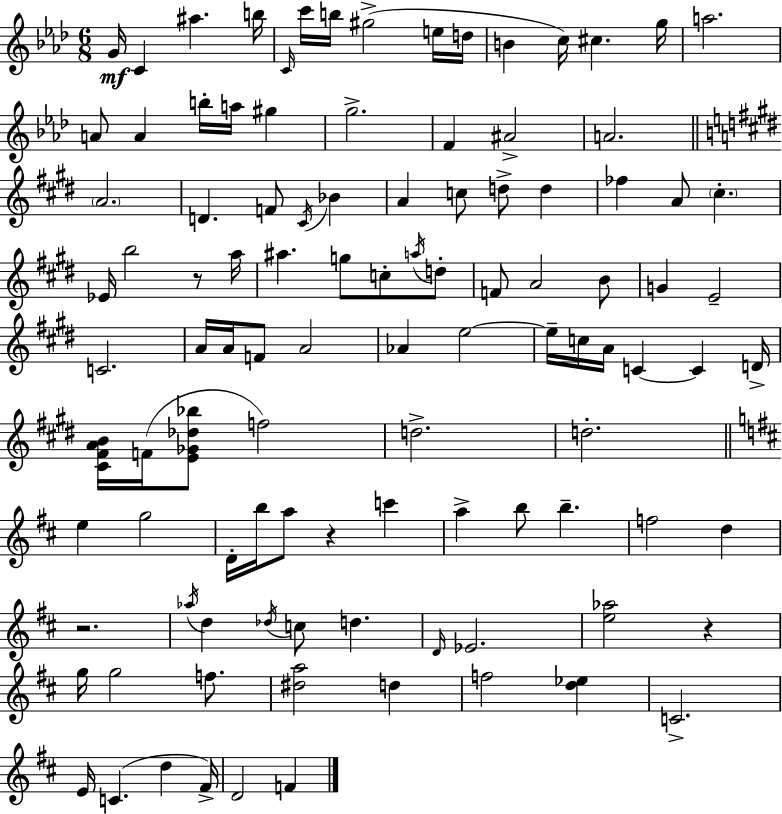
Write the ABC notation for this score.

X:1
T:
M:6/8
L:1/8
K:Ab
!mf!G/2 C2 ^a3 =b/2 | {C/2} c'/2 =b/2 (!accent!^g4 =e/2 =d/2 | =B2 c/2) ^c3 g/2 | =a6 |
=A =A2 .=b/2 =a/2 ^g2 | !accent!g6 | F2 !accent!^A4 | =A6 ||
K:E
A6 | =D3 =F {/C/2} _B2 | A2 =c !accent!=d =d2 | _f2 A .c3 |
_E/2 b4 z a/2 | ^a3 =g .=c {/=a/2} .=d | =F A4 B | =G2 !tenuto!E4 |
=C6 | A/2 A/2 =F A4 | _A2 e4- | !tenuto!e/2 =c/2 A/2 =C2- =C2 !accent!=D/2 |
[CFAB]/2 (=F/2 [E_G_d_b] =f4) | !accent!=d6 | .=d6 ||
K:D
e2 g4 | .D/2 b/2 a z2 =c'2 | !accent!a2 b !tenuto!b3 | =f4 d2 |
z6 | {/_a/2} d2 {/_d/2} =c =d3 | {D/2} _E6 | [e_a]4 z2 |
g/2 g4 =f3/2 | [^da]4 =d2 | =f4 [d_e]2 | !accent!=C6 |
E/2 (=C3 d2 !accent!F/2) | D4 =F2 |]